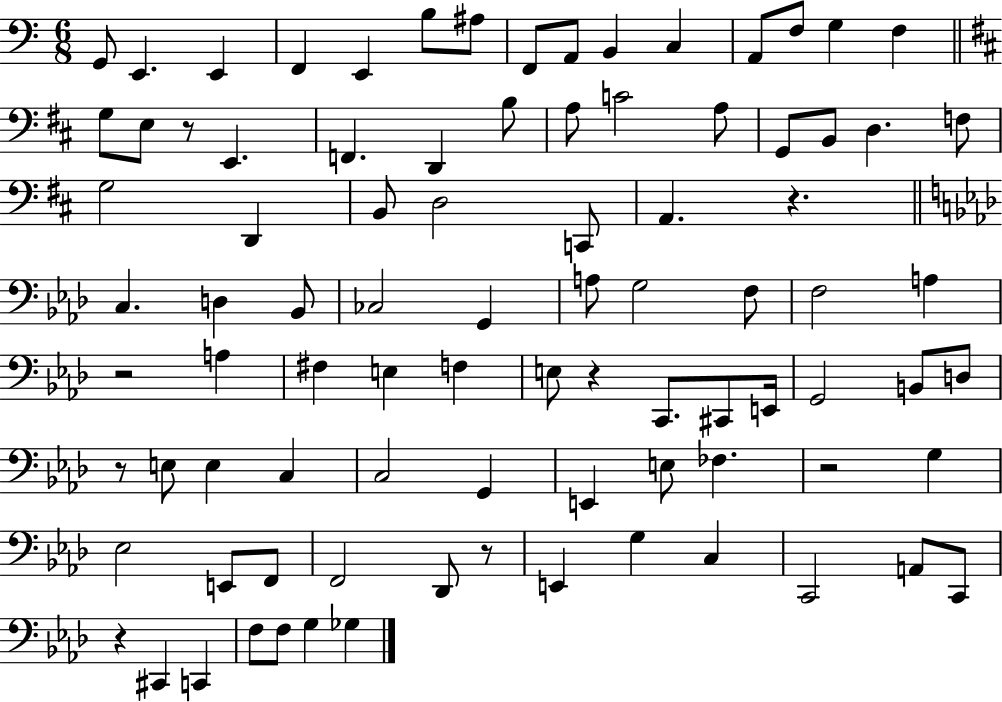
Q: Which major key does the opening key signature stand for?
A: C major